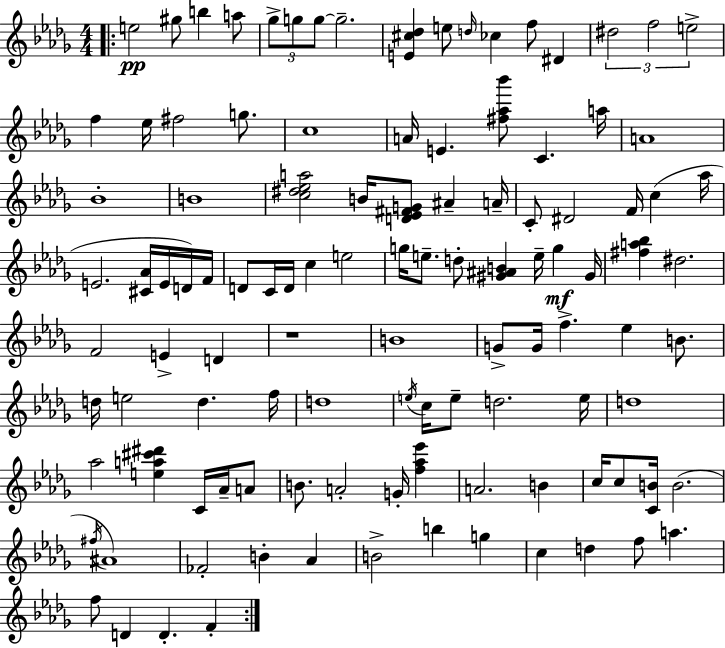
E5/h G#5/e B5/q A5/e 3(Gb5/e G5/e G5/e) G5/h. [E4,C#5,Db5]/q E5/e {D5/s} Cb5/q F5/e D#4/q 3(D#5/h F5/h E5/h) F5/q Eb5/s F#5/h G5/e. C5/w A4/s E4/q. [F#5,Ab5,Bb6]/e C4/q. A5/s A4/w Bb4/w B4/w [C5,D#5,Eb5,A5]/h B4/s [D4,Eb4,F#4,G4]/e A#4/q A4/s C4/e D#4/h F4/s C5/q Ab5/s E4/h. [C#4,Ab4]/s E4/s D4/s F4/s D4/e C4/s D4/s C5/q E5/h G5/s E5/e. D5/e [G#4,A#4,B4]/q E5/s G5/q G#4/s [F#5,A5,Bb5]/q D#5/h. F4/h E4/q D4/q R/w B4/w G4/e G4/s F5/q. Eb5/q B4/e. D5/s E5/h D5/q. F5/s D5/w {E5/s} C5/s E5/e D5/h. E5/s D5/w Ab5/h [E5,A5,C#6,D#6]/q C4/s Ab4/s A4/e B4/e. A4/h G4/s [F5,Ab5,Eb6]/q A4/h. B4/q C5/s C5/e [C4,B4]/s B4/h. {F#5/s} A#4/w Fb4/h B4/q Ab4/q B4/h B5/q G5/q C5/q D5/q F5/e A5/q. F5/e D4/q D4/q. F4/q